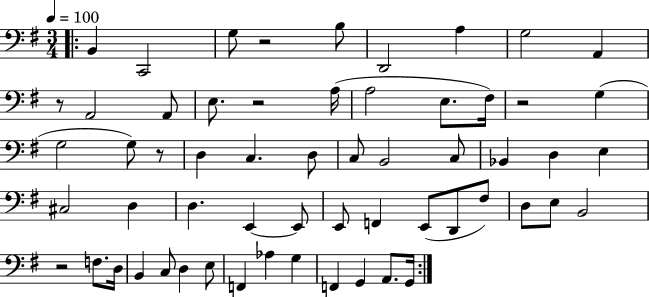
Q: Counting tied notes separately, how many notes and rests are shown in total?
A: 59